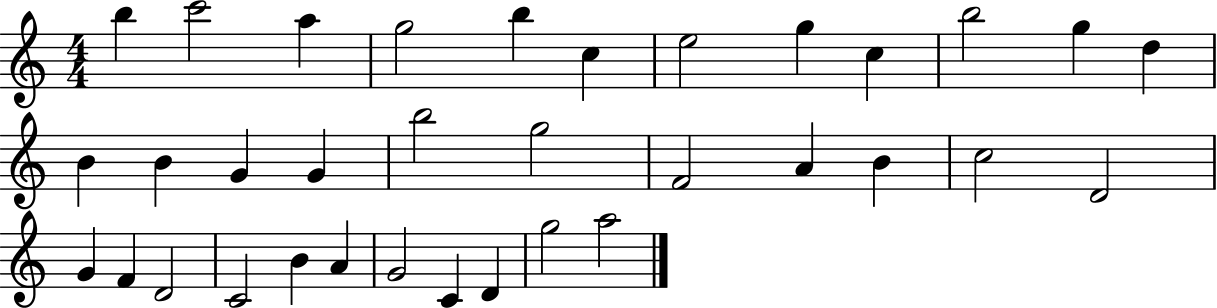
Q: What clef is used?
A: treble